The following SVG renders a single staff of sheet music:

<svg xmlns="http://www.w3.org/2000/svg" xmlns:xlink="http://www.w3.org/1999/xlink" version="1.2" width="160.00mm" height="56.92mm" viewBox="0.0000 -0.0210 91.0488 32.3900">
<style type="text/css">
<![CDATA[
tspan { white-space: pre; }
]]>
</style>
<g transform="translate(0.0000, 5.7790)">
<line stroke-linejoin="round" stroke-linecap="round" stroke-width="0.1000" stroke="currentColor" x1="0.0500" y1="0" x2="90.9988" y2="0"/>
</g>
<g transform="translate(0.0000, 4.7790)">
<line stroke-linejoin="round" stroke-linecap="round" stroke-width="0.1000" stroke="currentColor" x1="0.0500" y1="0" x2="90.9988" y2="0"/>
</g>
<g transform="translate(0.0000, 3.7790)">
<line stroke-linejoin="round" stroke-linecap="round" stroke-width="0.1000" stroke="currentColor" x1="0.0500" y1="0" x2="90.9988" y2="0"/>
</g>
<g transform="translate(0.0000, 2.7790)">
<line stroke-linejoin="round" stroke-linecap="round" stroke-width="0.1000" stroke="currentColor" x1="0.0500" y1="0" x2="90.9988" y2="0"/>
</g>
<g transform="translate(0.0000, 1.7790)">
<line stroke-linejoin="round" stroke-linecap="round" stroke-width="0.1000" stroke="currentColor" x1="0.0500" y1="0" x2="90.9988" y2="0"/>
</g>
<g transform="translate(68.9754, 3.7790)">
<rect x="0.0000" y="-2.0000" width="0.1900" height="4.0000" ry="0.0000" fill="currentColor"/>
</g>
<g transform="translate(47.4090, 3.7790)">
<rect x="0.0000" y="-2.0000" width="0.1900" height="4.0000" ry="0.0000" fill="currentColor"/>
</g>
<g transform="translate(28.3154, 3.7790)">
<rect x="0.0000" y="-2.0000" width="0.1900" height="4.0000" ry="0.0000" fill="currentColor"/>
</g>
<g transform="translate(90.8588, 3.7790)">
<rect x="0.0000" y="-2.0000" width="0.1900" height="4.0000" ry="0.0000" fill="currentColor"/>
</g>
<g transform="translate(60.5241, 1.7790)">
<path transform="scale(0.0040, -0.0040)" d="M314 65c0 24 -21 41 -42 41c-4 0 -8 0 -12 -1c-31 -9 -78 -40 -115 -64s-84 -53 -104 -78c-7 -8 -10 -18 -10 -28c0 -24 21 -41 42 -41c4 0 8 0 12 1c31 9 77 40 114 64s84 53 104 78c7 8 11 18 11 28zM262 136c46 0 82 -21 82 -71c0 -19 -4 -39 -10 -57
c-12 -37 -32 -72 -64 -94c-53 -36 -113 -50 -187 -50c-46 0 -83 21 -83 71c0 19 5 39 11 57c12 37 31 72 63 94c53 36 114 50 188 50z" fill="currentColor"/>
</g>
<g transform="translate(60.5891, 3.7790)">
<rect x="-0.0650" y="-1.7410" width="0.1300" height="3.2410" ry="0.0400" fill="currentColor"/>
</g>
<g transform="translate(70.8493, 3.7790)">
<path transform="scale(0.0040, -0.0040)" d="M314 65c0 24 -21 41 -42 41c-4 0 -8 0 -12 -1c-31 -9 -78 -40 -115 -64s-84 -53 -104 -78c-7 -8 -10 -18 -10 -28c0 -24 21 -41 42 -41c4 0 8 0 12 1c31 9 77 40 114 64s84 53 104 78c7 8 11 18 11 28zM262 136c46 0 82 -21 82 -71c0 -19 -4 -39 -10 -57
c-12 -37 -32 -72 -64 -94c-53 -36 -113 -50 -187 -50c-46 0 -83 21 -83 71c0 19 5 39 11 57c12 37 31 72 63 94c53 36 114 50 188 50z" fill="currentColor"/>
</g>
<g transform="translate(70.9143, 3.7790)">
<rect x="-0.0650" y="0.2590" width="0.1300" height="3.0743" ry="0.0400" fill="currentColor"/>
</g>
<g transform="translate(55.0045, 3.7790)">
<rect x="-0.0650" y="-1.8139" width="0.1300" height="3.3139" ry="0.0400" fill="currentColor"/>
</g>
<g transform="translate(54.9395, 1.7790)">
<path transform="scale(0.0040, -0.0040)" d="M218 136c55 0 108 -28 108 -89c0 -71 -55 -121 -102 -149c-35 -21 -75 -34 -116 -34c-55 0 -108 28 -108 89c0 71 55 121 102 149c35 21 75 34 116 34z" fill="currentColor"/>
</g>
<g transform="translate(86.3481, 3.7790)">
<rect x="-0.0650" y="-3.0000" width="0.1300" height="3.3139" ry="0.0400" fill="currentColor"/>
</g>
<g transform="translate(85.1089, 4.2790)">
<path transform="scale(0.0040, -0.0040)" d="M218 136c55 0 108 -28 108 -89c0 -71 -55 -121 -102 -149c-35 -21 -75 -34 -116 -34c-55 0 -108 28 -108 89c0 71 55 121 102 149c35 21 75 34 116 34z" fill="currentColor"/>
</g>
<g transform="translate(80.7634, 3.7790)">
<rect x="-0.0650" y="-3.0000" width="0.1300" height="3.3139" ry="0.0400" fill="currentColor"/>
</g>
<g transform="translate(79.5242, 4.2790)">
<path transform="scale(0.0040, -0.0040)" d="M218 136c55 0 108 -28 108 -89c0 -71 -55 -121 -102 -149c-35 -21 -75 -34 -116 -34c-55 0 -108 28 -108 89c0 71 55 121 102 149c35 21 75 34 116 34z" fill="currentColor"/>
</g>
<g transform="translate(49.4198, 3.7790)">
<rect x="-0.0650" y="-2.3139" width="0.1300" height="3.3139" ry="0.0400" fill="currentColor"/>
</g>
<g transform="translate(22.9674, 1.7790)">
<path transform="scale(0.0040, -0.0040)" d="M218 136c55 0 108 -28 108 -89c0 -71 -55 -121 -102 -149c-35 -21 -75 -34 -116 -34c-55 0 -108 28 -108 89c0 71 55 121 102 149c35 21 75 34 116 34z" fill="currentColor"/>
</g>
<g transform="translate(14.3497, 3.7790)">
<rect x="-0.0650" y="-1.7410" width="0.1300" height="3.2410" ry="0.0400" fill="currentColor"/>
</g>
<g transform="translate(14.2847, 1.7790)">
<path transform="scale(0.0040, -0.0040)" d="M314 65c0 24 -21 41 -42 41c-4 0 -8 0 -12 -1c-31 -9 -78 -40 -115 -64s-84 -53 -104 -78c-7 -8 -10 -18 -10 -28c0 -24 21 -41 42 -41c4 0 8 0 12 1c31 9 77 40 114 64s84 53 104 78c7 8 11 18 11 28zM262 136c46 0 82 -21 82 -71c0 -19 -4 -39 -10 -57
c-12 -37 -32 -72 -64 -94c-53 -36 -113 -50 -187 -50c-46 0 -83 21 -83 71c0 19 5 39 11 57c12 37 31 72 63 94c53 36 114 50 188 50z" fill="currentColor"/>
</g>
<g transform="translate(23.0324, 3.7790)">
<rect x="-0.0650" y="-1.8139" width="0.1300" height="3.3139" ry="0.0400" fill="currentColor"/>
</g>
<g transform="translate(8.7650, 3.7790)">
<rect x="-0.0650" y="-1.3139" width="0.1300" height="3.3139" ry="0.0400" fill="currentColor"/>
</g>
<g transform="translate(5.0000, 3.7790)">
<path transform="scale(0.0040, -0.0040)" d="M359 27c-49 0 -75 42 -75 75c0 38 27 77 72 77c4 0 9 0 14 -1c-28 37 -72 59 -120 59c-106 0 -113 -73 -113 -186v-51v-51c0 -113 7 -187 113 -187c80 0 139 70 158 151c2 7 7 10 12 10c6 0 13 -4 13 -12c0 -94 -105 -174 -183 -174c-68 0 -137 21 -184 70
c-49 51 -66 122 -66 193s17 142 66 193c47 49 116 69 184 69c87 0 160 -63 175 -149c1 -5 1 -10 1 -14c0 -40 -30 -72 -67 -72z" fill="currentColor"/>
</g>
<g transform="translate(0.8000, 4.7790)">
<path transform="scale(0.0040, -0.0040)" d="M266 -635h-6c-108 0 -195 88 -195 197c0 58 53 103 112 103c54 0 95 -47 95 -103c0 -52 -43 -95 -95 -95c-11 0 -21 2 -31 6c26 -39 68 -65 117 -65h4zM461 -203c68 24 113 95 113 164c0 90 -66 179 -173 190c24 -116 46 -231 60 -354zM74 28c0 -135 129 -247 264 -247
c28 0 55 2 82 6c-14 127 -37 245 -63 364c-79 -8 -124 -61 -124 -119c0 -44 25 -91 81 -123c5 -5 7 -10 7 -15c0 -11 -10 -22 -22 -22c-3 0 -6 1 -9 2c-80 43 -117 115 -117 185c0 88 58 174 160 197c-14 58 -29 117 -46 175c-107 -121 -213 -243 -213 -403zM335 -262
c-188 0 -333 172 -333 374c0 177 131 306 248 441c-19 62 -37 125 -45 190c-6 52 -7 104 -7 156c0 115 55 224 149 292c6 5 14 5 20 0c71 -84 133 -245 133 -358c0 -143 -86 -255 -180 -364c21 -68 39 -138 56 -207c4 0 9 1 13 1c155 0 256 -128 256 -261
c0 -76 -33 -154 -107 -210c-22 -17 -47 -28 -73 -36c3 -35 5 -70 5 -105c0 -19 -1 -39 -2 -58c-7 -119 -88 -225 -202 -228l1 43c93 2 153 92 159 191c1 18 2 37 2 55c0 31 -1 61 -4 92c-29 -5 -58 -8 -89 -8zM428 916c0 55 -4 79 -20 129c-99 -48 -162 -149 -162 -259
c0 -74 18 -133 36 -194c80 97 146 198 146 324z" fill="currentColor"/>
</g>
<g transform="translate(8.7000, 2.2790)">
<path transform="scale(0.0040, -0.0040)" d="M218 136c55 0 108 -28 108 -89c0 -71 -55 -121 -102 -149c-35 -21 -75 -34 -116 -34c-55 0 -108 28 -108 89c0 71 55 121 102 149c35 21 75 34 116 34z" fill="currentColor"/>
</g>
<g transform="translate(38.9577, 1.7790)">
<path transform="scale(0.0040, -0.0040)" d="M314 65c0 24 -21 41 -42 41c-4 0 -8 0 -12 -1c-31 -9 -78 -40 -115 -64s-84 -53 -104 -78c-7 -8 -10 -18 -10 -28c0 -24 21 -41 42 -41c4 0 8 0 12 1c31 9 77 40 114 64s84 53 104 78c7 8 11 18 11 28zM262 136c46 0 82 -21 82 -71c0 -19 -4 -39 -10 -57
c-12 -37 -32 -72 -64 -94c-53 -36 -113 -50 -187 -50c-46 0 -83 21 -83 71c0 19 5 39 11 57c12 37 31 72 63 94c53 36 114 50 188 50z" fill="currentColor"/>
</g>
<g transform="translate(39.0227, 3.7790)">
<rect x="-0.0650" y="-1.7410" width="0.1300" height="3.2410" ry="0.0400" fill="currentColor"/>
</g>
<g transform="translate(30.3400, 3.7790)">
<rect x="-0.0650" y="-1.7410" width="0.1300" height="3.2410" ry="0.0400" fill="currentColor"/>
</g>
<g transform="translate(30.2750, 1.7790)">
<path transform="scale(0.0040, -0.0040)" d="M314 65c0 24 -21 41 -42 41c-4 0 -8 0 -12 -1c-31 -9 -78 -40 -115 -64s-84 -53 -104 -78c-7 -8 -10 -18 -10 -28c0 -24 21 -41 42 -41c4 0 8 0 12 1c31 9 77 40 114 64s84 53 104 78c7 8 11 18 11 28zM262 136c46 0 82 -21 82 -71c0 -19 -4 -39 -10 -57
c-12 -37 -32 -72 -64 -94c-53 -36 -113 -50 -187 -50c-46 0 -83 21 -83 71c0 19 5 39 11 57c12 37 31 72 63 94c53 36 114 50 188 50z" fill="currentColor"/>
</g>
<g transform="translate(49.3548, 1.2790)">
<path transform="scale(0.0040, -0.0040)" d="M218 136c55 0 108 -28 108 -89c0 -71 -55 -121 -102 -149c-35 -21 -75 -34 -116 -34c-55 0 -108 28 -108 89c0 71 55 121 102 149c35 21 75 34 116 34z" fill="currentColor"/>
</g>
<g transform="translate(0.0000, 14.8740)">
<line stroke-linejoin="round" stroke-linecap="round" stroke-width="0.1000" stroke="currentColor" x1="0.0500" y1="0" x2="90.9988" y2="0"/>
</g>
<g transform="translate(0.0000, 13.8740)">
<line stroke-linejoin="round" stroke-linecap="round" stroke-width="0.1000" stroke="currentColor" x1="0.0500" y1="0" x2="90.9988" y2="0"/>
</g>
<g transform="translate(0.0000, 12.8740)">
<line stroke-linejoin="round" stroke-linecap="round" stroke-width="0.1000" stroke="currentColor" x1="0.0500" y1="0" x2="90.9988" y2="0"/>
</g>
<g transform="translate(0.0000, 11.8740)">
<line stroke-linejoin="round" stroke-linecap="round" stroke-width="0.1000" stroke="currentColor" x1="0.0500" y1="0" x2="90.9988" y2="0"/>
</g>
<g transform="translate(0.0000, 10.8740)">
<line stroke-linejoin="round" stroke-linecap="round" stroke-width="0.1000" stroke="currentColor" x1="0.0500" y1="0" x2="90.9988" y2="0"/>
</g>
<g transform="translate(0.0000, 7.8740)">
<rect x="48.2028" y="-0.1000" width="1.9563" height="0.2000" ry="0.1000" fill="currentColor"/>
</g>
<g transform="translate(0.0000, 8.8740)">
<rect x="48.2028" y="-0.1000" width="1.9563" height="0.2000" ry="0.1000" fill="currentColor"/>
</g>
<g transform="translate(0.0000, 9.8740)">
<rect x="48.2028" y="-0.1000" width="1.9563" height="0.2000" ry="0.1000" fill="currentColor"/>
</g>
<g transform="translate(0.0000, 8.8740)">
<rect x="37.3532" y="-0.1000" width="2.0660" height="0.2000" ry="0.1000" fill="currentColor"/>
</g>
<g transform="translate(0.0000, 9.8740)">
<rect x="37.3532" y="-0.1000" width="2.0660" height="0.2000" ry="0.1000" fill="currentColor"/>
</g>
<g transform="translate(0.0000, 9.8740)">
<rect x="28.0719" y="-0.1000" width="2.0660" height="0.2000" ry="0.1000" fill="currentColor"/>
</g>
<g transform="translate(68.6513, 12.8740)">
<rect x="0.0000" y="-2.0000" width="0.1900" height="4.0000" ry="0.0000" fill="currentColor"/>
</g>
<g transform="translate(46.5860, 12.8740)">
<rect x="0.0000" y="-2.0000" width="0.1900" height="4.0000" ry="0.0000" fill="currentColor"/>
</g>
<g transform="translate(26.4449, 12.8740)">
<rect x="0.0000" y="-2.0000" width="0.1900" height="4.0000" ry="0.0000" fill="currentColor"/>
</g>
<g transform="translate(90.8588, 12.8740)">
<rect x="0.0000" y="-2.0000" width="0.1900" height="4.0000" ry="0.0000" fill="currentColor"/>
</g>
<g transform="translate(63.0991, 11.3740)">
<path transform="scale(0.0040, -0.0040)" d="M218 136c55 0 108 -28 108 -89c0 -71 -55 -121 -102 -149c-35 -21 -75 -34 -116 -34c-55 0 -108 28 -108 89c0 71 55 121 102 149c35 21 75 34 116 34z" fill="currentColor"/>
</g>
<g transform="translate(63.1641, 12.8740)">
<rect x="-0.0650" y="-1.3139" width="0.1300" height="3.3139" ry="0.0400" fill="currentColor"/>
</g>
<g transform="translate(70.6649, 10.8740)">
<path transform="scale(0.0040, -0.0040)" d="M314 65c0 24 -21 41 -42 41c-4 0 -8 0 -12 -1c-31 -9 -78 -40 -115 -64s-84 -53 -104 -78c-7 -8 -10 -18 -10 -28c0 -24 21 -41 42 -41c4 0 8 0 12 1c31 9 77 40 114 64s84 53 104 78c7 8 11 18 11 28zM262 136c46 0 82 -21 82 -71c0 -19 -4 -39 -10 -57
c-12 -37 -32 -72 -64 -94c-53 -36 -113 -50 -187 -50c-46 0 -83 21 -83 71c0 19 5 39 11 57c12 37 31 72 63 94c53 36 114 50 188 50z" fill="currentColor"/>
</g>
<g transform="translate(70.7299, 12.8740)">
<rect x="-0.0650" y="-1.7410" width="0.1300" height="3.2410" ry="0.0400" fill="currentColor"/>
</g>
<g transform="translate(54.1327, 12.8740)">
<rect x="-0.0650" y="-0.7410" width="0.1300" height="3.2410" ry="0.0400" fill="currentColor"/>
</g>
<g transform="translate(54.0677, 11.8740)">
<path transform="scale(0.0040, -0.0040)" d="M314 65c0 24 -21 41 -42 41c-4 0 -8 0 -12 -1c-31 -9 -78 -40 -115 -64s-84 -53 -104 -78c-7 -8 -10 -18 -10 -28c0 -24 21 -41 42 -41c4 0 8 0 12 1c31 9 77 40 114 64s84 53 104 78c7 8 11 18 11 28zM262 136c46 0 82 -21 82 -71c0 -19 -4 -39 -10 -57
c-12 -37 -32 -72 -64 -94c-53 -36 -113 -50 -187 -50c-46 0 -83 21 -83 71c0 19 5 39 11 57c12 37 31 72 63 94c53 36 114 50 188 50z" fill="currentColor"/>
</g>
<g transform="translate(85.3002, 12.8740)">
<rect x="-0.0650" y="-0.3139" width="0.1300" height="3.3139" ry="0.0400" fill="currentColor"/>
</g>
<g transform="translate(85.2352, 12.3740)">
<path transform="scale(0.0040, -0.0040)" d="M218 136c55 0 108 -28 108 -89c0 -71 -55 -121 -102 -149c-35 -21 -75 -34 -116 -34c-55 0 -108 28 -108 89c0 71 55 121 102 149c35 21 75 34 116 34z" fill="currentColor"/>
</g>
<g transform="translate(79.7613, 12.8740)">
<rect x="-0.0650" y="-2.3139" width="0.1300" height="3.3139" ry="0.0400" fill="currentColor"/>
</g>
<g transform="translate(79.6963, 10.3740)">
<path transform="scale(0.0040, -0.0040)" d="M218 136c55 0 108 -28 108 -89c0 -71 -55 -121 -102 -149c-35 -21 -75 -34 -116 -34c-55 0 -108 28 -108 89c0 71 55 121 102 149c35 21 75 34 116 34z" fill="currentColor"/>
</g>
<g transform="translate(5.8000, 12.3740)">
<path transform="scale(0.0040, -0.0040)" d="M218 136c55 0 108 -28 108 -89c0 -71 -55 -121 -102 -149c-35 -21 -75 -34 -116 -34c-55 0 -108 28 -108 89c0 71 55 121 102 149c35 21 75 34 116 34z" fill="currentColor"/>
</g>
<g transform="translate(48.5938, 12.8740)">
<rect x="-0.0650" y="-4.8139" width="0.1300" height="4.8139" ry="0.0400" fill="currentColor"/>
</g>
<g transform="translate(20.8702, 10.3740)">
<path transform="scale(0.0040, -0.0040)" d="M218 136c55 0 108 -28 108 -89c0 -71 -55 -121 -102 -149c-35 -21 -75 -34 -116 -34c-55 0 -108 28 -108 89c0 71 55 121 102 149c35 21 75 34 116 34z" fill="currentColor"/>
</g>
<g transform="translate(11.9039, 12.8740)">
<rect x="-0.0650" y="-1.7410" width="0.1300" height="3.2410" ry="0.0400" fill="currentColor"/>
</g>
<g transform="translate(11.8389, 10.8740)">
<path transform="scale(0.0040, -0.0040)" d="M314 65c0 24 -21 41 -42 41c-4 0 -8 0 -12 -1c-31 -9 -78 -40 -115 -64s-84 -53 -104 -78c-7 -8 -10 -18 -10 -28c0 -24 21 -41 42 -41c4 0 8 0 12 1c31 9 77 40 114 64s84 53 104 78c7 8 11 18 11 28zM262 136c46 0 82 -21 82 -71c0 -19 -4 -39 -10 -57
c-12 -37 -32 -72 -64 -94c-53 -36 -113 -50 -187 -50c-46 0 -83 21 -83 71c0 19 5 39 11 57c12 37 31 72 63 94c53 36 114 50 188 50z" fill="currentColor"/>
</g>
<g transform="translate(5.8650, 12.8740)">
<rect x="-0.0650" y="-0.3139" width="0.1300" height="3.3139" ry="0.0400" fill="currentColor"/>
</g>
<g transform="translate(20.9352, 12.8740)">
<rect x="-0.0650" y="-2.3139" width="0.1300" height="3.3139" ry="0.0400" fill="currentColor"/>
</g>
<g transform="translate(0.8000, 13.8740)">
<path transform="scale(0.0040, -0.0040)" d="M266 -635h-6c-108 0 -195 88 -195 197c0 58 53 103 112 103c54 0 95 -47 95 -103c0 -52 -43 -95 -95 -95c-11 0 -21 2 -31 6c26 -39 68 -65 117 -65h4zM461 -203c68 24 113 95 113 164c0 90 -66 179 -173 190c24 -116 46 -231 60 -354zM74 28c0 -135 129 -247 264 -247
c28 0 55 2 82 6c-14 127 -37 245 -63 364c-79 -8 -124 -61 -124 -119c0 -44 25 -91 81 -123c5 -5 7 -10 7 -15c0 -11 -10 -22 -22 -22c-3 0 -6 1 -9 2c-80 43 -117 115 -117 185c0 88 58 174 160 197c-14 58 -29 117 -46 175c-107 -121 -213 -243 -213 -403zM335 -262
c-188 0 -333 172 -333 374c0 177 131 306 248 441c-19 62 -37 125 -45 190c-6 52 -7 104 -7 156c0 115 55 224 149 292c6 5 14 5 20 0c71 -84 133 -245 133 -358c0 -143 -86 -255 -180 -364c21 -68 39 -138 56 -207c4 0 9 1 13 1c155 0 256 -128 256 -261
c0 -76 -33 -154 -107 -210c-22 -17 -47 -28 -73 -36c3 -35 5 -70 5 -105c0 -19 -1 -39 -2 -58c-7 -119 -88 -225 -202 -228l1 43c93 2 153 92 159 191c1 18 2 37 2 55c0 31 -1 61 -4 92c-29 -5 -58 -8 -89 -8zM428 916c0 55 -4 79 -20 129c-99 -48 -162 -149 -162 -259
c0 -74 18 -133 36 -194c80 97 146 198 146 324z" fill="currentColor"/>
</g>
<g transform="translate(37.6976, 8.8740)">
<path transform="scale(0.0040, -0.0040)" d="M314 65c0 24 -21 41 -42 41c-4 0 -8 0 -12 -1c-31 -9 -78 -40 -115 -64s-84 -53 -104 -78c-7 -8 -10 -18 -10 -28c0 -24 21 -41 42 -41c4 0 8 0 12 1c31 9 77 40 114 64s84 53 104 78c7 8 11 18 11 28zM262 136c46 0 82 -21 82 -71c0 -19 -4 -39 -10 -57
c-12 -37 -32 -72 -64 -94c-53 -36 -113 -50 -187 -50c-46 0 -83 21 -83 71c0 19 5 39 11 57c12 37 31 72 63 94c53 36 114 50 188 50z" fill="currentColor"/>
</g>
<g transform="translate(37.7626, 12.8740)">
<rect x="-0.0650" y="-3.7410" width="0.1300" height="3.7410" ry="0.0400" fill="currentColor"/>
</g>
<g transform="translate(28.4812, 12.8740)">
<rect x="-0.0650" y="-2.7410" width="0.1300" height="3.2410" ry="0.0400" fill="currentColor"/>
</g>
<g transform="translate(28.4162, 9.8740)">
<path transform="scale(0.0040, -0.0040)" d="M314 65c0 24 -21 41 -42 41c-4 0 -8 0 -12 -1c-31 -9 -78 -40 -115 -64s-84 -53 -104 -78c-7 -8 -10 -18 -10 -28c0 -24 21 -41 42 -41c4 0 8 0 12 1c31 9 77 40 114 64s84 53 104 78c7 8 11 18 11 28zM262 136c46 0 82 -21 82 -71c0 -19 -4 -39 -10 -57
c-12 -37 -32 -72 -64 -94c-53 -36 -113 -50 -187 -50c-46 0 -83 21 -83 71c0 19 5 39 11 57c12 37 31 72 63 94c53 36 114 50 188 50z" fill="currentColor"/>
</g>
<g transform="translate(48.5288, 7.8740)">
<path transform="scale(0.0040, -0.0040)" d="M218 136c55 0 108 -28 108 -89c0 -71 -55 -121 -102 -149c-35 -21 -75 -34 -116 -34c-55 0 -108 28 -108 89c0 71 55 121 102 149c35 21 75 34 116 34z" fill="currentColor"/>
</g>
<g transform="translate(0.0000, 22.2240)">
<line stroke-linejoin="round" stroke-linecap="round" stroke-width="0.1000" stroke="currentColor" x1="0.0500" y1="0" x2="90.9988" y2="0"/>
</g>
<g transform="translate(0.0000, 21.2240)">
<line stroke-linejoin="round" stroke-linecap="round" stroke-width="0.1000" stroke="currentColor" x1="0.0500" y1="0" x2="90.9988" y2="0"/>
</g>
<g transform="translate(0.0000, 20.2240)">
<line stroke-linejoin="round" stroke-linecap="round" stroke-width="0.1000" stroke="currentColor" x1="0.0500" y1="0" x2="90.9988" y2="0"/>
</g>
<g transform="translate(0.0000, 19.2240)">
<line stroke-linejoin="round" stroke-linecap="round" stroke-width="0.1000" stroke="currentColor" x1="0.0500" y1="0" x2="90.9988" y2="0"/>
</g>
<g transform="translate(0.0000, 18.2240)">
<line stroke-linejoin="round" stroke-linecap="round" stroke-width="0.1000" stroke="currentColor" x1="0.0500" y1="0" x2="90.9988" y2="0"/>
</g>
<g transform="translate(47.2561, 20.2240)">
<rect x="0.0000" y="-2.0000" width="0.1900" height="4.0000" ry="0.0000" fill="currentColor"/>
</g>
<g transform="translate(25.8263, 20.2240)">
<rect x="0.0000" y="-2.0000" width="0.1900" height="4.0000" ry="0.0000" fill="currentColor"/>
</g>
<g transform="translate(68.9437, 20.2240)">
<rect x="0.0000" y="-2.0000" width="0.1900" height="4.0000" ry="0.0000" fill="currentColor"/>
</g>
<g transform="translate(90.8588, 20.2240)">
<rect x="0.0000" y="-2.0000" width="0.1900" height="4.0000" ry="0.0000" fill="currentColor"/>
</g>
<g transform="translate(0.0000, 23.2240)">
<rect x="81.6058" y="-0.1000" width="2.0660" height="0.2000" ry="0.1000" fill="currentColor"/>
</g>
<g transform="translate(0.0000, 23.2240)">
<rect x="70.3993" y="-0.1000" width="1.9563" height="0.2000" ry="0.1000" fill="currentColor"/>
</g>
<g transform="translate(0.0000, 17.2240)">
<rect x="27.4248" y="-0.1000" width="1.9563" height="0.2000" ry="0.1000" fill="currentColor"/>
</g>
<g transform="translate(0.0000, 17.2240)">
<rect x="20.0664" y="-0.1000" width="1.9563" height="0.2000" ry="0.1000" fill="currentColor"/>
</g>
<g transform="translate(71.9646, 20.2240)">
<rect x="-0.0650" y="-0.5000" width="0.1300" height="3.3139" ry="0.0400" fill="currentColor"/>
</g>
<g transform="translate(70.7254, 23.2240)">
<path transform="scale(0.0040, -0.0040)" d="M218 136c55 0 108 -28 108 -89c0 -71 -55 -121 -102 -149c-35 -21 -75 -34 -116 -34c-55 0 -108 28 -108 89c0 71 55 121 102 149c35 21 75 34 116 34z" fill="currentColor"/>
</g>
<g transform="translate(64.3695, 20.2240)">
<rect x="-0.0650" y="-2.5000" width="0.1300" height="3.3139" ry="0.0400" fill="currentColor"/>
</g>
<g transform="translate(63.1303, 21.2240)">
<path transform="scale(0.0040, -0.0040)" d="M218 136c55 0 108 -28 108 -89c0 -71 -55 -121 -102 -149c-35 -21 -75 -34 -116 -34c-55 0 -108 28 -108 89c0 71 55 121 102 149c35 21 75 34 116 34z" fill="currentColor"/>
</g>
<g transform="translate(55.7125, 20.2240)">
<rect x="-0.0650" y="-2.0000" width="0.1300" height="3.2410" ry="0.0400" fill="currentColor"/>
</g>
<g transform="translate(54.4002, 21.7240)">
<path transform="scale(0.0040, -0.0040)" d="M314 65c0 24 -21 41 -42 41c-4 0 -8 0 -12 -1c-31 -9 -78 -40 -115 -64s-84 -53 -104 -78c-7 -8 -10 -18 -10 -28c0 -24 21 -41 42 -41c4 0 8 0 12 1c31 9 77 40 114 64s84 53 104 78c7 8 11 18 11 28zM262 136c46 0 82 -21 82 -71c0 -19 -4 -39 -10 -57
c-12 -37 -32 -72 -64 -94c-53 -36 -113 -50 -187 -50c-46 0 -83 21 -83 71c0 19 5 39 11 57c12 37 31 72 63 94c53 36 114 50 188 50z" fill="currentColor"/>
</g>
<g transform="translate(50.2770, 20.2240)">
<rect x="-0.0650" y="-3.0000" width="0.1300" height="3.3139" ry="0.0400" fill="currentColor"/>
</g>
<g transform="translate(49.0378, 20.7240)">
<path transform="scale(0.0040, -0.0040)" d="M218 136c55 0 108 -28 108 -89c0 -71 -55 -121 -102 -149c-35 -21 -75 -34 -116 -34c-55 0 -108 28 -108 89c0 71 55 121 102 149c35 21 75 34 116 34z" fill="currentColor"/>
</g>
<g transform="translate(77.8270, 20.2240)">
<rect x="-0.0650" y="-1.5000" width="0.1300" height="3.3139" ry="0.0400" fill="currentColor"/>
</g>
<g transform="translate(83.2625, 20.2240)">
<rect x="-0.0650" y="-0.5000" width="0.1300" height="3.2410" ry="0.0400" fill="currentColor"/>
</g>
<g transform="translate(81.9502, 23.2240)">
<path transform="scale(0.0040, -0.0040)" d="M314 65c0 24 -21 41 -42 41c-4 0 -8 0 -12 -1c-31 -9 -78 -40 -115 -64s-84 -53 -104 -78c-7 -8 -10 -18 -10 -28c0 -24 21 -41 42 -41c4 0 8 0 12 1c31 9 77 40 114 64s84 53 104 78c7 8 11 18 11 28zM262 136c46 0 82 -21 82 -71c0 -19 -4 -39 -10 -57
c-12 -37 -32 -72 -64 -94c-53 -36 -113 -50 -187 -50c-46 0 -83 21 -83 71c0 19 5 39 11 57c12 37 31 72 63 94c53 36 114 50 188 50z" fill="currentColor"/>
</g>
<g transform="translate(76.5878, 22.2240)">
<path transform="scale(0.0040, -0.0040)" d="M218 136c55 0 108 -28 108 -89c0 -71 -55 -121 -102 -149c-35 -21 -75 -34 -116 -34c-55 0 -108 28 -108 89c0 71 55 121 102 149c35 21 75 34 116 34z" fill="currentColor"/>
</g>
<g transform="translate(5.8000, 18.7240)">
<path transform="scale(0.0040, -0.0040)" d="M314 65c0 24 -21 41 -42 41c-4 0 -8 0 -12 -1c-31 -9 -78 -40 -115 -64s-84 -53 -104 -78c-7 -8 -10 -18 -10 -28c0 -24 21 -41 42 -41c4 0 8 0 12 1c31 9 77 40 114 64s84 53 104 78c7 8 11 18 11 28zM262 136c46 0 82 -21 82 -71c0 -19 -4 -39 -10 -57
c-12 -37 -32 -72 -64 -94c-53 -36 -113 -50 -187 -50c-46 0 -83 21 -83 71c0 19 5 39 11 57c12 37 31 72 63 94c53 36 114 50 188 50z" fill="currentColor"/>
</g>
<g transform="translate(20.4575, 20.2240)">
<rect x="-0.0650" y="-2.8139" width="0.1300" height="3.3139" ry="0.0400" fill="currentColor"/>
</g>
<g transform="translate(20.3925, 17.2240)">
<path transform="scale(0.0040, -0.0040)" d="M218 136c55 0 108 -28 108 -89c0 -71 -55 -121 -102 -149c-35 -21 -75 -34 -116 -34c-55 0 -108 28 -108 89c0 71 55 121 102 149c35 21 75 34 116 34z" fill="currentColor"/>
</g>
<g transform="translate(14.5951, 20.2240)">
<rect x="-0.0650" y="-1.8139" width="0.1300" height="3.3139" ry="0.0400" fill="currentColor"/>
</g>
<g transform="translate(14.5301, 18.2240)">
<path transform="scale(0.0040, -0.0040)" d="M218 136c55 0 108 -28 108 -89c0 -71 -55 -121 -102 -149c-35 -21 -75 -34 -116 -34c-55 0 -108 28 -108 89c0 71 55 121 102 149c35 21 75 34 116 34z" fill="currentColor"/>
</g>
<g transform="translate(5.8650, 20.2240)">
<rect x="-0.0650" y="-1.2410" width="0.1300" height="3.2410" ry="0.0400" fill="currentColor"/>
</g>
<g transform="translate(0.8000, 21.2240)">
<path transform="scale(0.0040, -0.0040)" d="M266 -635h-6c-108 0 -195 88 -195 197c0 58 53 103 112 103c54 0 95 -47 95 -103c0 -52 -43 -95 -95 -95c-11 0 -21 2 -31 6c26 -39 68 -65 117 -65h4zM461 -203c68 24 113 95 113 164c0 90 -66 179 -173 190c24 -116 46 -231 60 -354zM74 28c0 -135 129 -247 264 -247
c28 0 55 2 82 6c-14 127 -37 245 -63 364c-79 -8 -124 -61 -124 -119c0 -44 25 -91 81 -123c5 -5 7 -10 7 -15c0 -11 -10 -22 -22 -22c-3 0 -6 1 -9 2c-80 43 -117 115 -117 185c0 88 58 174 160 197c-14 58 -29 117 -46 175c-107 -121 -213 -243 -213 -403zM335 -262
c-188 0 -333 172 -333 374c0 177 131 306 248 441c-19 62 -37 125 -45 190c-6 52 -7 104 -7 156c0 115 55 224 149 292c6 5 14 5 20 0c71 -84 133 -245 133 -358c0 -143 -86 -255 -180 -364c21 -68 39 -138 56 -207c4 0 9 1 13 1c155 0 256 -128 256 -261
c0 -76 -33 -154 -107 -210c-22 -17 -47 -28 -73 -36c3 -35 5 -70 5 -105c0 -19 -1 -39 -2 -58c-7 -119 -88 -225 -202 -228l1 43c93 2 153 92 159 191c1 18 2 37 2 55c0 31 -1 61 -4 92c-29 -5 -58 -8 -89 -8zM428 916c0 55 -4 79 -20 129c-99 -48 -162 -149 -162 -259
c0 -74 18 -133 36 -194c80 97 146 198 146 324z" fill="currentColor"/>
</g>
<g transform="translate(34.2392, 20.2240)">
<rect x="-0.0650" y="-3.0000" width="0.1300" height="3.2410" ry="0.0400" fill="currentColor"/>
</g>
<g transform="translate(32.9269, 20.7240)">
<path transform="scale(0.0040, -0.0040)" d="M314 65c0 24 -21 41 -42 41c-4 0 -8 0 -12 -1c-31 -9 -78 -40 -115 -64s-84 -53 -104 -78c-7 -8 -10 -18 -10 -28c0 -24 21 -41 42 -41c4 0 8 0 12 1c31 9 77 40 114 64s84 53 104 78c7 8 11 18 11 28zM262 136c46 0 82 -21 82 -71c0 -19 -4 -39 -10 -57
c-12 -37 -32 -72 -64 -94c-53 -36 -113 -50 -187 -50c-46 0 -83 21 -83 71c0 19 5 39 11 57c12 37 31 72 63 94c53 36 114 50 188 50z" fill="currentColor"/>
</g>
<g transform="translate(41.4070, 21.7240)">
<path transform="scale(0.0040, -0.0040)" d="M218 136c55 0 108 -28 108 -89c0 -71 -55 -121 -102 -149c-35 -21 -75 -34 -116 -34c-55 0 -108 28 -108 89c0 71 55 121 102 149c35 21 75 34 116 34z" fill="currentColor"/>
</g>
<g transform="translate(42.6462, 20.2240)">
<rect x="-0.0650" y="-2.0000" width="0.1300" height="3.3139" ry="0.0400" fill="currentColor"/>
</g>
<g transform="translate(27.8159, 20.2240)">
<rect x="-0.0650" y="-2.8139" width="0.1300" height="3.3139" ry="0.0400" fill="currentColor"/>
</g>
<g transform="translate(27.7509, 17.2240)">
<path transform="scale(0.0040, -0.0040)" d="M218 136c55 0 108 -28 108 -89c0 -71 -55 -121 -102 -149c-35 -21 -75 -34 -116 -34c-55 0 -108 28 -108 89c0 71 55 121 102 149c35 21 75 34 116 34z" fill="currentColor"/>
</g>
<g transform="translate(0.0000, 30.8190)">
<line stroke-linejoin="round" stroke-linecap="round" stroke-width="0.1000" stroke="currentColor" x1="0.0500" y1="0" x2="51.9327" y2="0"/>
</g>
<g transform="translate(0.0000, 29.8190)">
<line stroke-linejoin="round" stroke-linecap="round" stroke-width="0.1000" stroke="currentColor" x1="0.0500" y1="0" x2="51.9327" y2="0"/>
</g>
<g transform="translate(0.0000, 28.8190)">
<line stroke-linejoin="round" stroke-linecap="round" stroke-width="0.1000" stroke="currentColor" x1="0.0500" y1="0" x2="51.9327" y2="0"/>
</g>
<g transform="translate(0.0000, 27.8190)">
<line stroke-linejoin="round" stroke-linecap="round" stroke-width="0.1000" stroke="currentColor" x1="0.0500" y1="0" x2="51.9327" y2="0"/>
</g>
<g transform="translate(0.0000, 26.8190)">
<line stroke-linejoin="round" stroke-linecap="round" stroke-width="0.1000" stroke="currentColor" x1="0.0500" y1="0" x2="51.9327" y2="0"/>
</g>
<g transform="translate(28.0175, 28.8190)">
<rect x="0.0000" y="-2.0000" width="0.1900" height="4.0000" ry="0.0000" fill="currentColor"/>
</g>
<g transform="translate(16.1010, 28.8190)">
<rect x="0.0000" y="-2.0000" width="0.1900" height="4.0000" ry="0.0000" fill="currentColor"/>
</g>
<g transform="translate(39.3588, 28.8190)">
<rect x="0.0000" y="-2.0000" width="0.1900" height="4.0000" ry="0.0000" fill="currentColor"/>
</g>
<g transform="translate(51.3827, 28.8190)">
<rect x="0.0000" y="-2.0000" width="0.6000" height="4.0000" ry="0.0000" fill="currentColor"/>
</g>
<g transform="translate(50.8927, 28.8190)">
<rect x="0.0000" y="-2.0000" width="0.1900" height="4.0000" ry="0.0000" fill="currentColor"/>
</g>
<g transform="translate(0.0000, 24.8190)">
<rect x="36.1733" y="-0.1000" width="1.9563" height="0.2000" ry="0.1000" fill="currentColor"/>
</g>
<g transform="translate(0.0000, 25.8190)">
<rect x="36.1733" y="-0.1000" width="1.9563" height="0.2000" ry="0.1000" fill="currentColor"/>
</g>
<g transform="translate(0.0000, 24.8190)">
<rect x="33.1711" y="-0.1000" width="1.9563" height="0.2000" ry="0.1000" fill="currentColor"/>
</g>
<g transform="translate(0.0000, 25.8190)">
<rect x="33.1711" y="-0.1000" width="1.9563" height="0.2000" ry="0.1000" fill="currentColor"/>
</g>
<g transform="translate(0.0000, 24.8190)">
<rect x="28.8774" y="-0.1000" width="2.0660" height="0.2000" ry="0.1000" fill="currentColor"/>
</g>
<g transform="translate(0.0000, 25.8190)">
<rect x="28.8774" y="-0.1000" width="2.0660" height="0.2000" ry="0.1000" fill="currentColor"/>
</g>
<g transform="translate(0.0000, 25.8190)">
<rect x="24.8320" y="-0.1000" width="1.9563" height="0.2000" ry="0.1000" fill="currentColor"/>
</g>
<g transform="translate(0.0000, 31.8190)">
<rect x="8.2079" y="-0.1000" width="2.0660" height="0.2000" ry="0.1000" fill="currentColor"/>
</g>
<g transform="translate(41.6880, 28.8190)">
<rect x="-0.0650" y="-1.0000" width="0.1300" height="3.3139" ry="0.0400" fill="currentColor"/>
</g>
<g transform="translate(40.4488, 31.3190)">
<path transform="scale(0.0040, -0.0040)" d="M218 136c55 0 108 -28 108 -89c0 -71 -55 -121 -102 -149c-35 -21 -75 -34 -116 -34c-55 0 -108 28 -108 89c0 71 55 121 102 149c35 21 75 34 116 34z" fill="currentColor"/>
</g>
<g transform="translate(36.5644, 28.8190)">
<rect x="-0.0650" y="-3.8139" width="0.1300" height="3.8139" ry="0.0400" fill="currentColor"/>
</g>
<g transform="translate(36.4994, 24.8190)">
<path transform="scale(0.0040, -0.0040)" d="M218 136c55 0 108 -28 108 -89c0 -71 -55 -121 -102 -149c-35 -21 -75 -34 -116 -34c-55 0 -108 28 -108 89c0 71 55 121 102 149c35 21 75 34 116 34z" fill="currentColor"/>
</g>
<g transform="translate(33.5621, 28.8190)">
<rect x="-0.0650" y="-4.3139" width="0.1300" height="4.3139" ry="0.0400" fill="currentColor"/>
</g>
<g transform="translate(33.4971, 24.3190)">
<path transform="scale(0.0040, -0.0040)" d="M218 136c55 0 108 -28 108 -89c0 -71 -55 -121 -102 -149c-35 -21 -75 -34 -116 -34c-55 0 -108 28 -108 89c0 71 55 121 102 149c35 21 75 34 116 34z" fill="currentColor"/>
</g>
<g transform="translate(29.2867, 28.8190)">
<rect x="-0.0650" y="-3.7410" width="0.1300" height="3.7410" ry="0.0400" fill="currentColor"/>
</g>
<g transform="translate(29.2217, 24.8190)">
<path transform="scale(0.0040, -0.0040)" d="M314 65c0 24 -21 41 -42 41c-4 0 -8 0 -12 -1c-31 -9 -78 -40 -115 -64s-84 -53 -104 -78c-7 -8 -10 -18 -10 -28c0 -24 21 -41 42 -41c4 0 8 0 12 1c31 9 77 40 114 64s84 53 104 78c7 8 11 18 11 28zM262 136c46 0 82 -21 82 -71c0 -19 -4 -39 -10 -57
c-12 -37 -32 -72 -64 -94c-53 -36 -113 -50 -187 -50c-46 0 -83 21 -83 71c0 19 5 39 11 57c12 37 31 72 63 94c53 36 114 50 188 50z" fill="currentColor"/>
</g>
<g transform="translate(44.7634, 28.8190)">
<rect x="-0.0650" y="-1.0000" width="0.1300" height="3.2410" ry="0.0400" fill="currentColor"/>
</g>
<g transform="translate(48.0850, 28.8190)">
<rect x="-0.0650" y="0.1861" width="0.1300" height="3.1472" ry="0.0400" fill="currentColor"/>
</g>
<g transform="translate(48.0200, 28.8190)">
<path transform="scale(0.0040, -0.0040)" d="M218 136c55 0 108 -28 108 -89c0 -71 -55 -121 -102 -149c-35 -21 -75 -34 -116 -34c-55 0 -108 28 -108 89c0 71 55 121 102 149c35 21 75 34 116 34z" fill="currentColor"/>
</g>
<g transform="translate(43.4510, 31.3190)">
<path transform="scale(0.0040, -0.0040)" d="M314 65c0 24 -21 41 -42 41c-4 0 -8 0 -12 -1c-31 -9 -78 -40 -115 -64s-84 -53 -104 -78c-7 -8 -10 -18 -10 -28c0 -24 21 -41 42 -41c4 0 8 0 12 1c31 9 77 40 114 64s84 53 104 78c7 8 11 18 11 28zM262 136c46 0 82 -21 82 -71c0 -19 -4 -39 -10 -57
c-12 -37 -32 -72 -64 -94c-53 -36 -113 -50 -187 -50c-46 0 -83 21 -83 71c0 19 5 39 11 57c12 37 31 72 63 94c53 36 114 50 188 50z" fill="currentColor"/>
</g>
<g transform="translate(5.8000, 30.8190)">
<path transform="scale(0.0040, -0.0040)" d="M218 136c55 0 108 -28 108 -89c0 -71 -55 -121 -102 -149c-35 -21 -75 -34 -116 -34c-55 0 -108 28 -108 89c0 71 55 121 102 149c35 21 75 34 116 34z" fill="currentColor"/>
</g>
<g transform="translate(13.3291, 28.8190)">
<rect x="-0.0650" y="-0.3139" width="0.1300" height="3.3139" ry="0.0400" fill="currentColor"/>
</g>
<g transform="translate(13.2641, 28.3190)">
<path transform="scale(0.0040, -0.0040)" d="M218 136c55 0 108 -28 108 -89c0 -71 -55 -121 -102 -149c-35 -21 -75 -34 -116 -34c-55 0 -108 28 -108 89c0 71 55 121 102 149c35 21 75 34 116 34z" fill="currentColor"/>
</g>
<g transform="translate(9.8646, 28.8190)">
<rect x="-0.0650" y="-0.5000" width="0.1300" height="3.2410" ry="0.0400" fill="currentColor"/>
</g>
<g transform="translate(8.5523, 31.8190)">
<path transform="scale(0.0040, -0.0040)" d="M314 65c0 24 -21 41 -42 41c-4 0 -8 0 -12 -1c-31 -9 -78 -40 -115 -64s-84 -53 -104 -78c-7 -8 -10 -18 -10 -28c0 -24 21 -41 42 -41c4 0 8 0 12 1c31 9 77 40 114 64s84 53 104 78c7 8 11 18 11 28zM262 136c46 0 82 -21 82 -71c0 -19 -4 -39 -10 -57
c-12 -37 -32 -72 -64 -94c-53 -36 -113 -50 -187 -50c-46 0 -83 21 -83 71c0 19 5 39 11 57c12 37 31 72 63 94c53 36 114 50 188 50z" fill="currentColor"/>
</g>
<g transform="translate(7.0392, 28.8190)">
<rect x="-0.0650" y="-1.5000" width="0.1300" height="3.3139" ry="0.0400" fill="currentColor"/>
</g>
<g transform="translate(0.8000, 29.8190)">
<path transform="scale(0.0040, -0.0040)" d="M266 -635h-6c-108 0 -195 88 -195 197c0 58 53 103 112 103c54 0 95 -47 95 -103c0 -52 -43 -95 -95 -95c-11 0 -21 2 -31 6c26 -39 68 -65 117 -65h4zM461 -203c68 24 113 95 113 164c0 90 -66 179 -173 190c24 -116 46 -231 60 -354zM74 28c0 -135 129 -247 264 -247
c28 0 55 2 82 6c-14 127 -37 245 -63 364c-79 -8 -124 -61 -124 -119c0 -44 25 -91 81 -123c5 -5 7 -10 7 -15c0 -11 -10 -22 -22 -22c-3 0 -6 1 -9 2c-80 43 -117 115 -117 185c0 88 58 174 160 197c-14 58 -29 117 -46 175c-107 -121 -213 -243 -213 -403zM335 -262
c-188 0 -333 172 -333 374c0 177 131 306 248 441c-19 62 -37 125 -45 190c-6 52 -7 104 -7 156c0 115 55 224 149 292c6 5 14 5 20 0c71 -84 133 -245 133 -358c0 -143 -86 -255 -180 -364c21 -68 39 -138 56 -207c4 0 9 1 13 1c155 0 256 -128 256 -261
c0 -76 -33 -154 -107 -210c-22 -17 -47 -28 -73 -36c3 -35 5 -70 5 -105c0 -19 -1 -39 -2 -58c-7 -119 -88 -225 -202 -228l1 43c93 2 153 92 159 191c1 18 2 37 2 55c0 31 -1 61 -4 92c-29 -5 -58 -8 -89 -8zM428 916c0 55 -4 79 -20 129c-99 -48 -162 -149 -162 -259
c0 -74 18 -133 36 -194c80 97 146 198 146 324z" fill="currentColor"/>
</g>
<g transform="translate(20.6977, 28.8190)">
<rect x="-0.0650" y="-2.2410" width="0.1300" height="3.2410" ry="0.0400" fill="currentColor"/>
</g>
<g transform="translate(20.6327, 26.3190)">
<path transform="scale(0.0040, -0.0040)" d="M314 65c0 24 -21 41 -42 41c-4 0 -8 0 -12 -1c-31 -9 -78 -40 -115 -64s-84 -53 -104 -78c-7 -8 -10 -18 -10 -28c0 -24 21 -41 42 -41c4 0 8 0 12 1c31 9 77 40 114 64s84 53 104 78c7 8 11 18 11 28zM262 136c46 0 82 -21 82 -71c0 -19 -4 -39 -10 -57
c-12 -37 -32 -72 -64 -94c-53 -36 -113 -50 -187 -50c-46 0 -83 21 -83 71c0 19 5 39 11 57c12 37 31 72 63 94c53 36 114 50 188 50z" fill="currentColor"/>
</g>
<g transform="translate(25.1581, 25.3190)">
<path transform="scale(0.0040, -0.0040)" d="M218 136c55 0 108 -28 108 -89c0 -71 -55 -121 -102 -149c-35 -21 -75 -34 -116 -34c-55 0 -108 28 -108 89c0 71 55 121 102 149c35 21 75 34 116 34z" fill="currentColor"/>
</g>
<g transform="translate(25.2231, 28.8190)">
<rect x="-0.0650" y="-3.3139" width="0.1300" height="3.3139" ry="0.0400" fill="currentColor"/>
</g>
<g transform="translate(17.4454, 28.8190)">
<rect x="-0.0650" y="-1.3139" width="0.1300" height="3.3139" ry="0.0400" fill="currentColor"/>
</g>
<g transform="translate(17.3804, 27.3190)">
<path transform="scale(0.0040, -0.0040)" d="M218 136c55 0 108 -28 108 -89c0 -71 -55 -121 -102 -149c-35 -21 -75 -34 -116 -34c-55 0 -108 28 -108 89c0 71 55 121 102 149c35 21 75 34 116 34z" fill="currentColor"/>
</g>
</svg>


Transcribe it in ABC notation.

X:1
T:
M:C
L:1/8
K:C
e2 f4 f2 | f4 f4 | g2 f2 f4 | B4 A2 A2 |
c2 f4 g2 | a4 c'4 | e'2 d4 e2 | f4 g2 c2 |
e4 f2 a2 | a2 A4 F2 | A2 F4 G2 | C2 E2 C4 |
E2 C4 c2 | e2 g4 b2 | c'4 d'2 c'2 | D2 D4 B2 |]